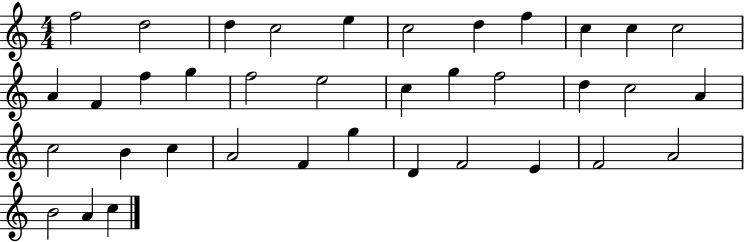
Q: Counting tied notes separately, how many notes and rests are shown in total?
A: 37